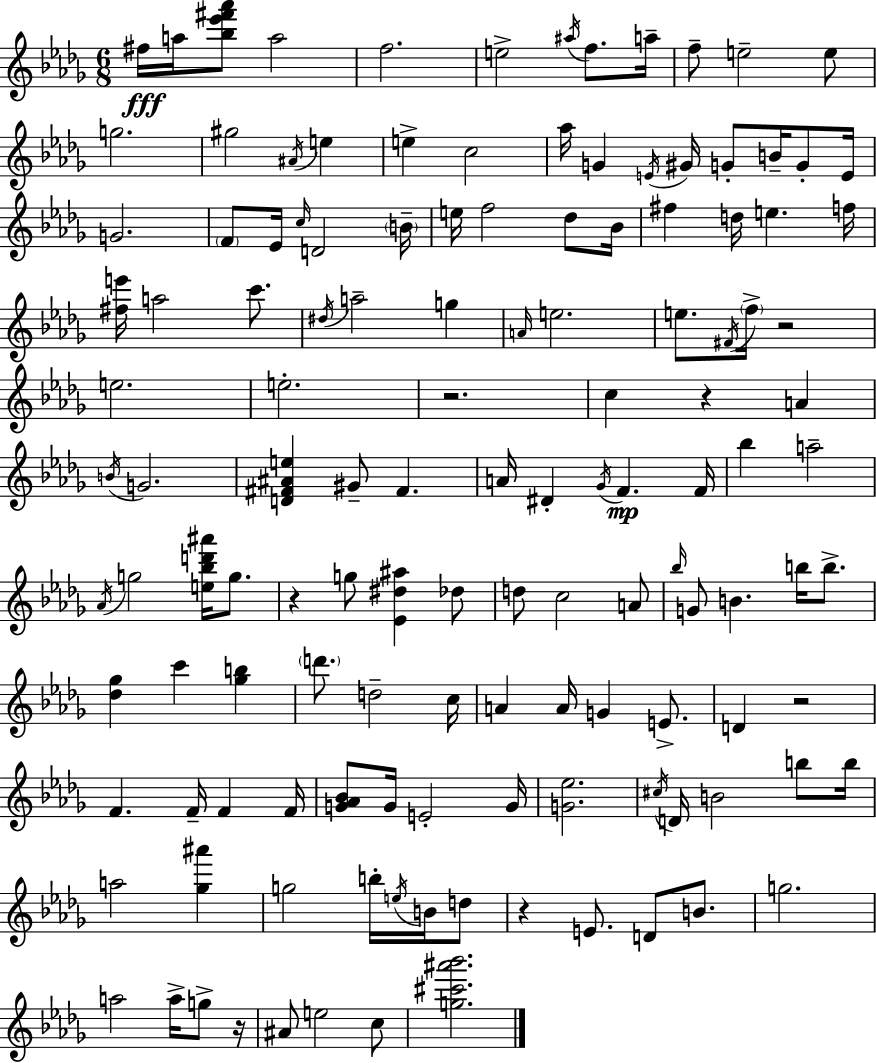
{
  \clef treble
  \numericTimeSignature
  \time 6/8
  \key bes \minor
  fis''16\fff a''16 <bes'' ees''' fis''' aes'''>8 a''2 | f''2. | e''2-> \acciaccatura { ais''16 } f''8. a''16-- | f''8-- e''2-- e''8 | \break g''2. | gis''2 \acciaccatura { ais'16 } e''4 | e''4-> c''2 | aes''16 g'4 \acciaccatura { e'16 } gis'16 g'8-. b'16-- g'8-. e'16 | \break g'2. | \parenthesize f'8 ees'16 \grace { c''16 } d'2 \parenthesize b'16-- | e''16 f''2 des''8 bes'16 | fis''4 d''16 e''4. f''16 | \break <fis'' e'''>16 a''2 c'''8. | \acciaccatura { dis''16 } a''2-- g''4 | \grace { a'16 } e''2. | e''8. \acciaccatura { fis'16 } \parenthesize f''16-> r2 | \break e''2. | e''2.-. | r2. | c''4 r4 a'4 | \break \acciaccatura { b'16 } g'2. | <d' fis' ais' e''>4 gis'8-- fis'4. | a'16 dis'4-. \acciaccatura { ges'16 } f'4.\mp f'16 | bes''4 a''2-- | \break \acciaccatura { aes'16 } g''2 <e'' bes'' d''' ais'''>16 g''8. | r4 g''8 <ees' dis'' ais''>4 des''8 | d''8 c''2 a'8 | \grace { bes''16 } g'8 b'4. b''16 b''8.-> | \break <des'' ges''>4 c'''4 <ges'' b''>4 | \parenthesize d'''8. d''2-- c''16 | a'4 a'16 g'4 e'8.-> | d'4 r2 | \break f'4. f'16-- f'4 f'16 | <g' aes' bes'>8 g'16 e'2-. g'16 | <g' ees''>2. | \acciaccatura { cis''16 } d'16 b'2 b''8 b''16 | \break a''2 <ges'' ais'''>4 | g''2 b''16-. \acciaccatura { e''16 } b'16 d''8 | r4 e'8. d'8 b'8. | g''2. | \break a''2 a''16-> g''8-> r16 | ais'8 e''2 c''8 | <g'' cis''' ais''' bes'''>2. | \bar "|."
}